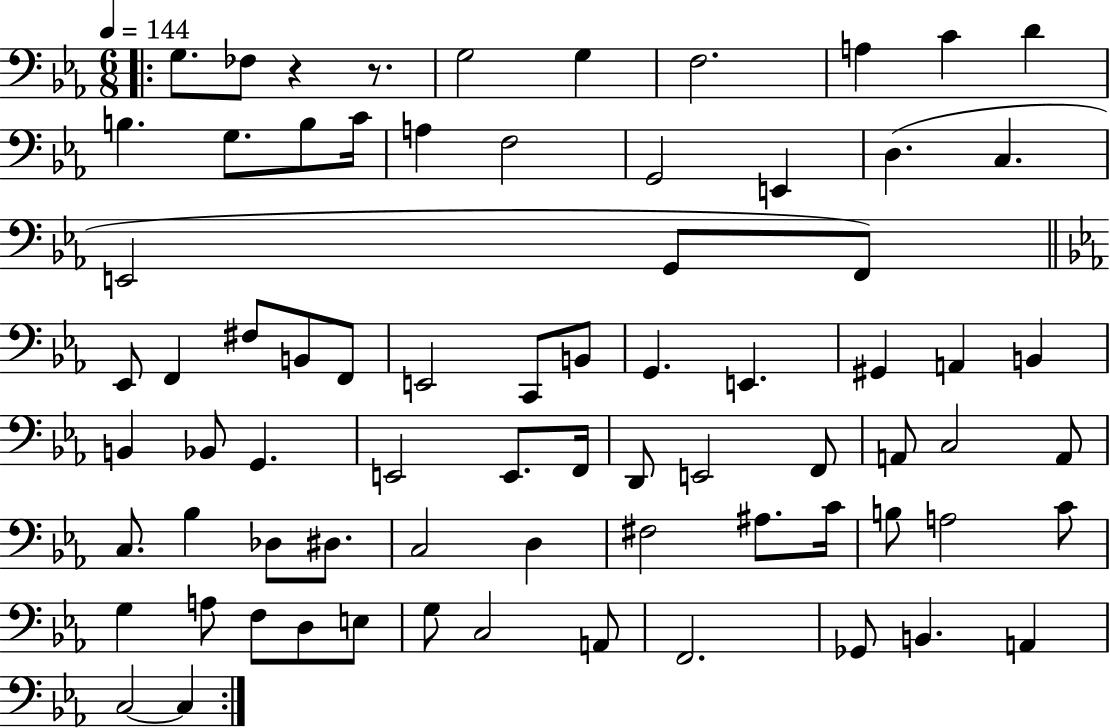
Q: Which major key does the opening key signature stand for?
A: Eb major